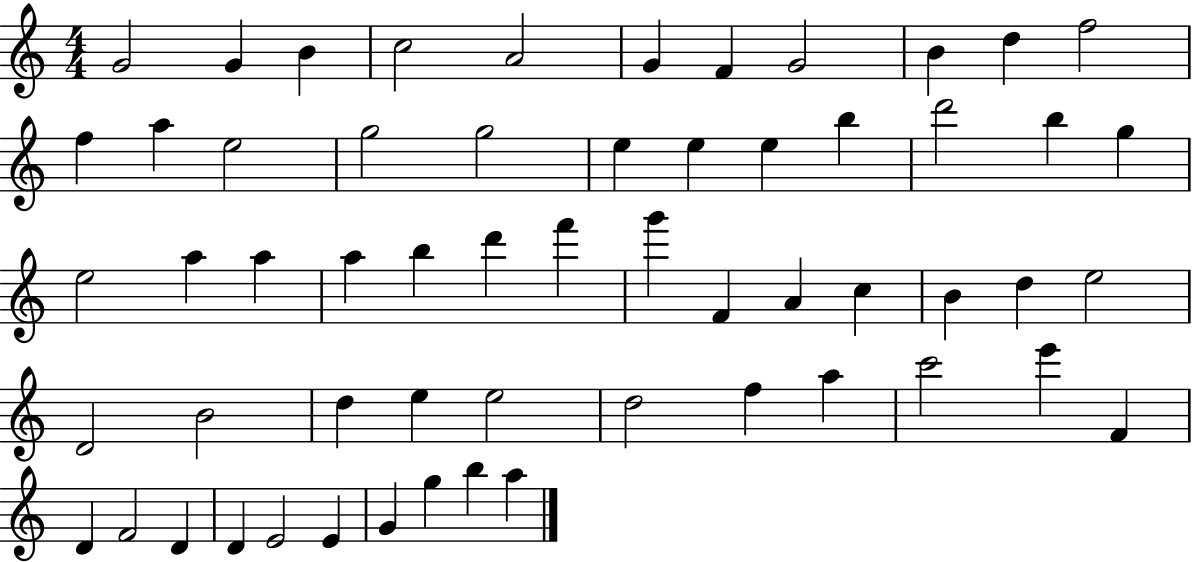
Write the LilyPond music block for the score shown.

{
  \clef treble
  \numericTimeSignature
  \time 4/4
  \key c \major
  g'2 g'4 b'4 | c''2 a'2 | g'4 f'4 g'2 | b'4 d''4 f''2 | \break f''4 a''4 e''2 | g''2 g''2 | e''4 e''4 e''4 b''4 | d'''2 b''4 g''4 | \break e''2 a''4 a''4 | a''4 b''4 d'''4 f'''4 | g'''4 f'4 a'4 c''4 | b'4 d''4 e''2 | \break d'2 b'2 | d''4 e''4 e''2 | d''2 f''4 a''4 | c'''2 e'''4 f'4 | \break d'4 f'2 d'4 | d'4 e'2 e'4 | g'4 g''4 b''4 a''4 | \bar "|."
}